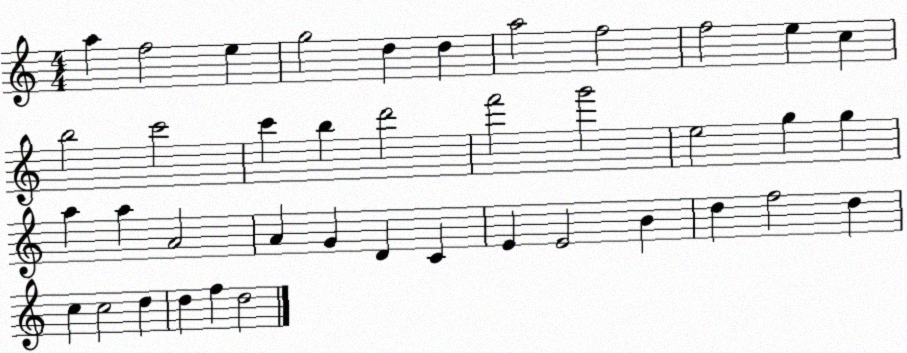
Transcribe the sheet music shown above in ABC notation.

X:1
T:
M:4/4
L:1/8
K:C
a2 f4 e2 | g4 d2 d2 | a4 f4 | f4 e2 c2 |
b4 c'4 | c'2 b2 d'4 | f'4 g'4 | e4 g2 g2 |
a2 a2 A4 | A2 G2 D2 C2 | E2 E4 B2 | d2 f4 d2 |
c2 c4 d2 | d2 f2 d4 |]